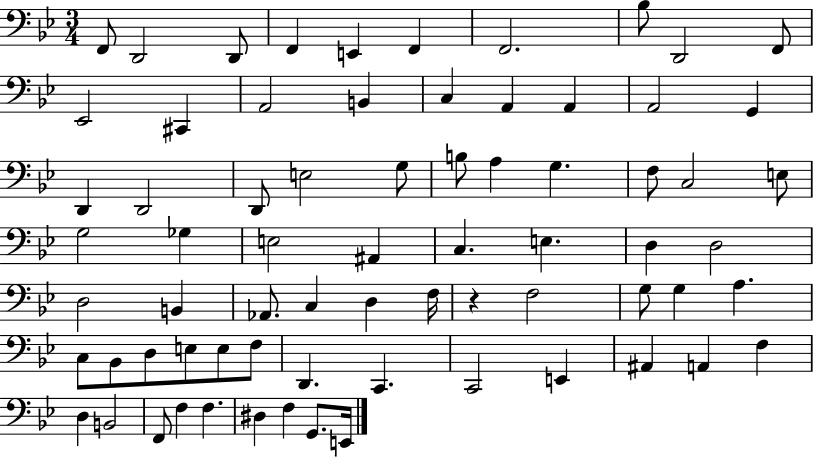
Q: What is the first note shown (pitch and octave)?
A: F2